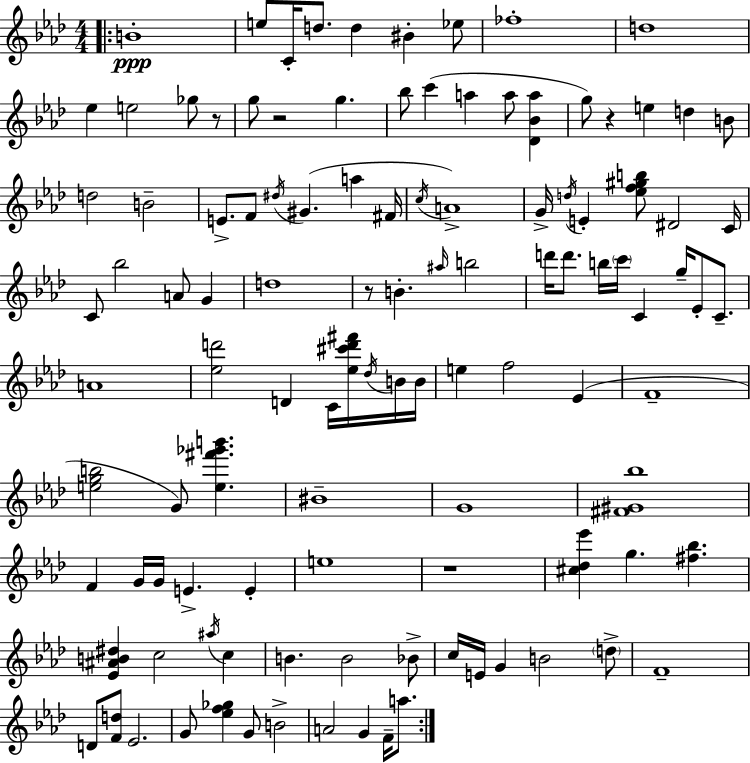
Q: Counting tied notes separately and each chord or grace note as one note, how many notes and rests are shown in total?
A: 111